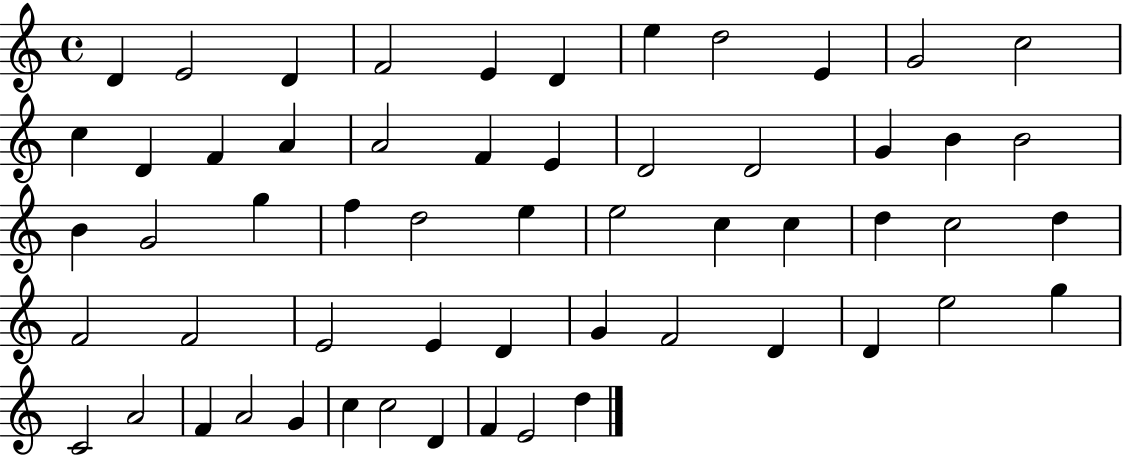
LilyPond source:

{
  \clef treble
  \time 4/4
  \defaultTimeSignature
  \key c \major
  d'4 e'2 d'4 | f'2 e'4 d'4 | e''4 d''2 e'4 | g'2 c''2 | \break c''4 d'4 f'4 a'4 | a'2 f'4 e'4 | d'2 d'2 | g'4 b'4 b'2 | \break b'4 g'2 g''4 | f''4 d''2 e''4 | e''2 c''4 c''4 | d''4 c''2 d''4 | \break f'2 f'2 | e'2 e'4 d'4 | g'4 f'2 d'4 | d'4 e''2 g''4 | \break c'2 a'2 | f'4 a'2 g'4 | c''4 c''2 d'4 | f'4 e'2 d''4 | \break \bar "|."
}